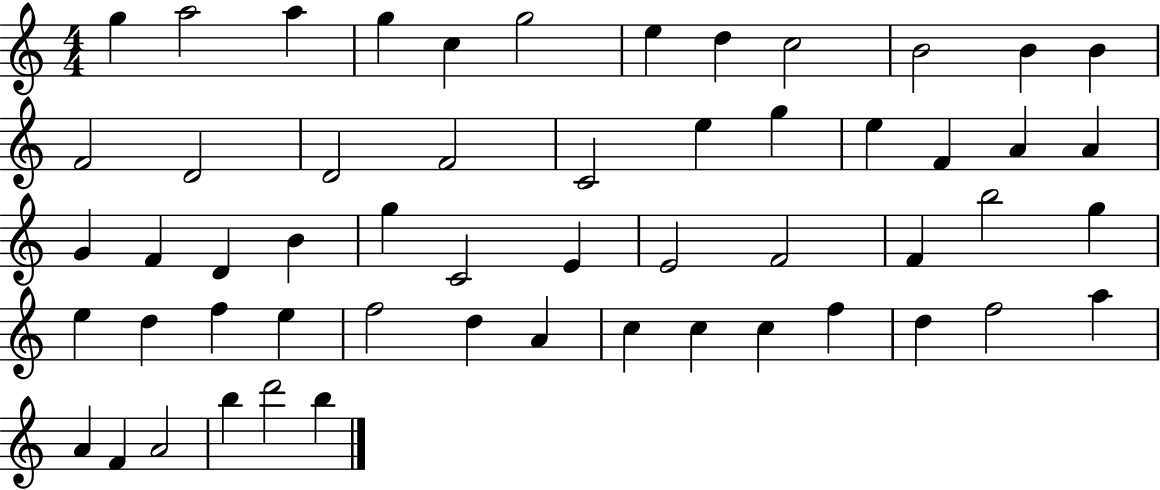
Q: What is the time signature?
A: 4/4